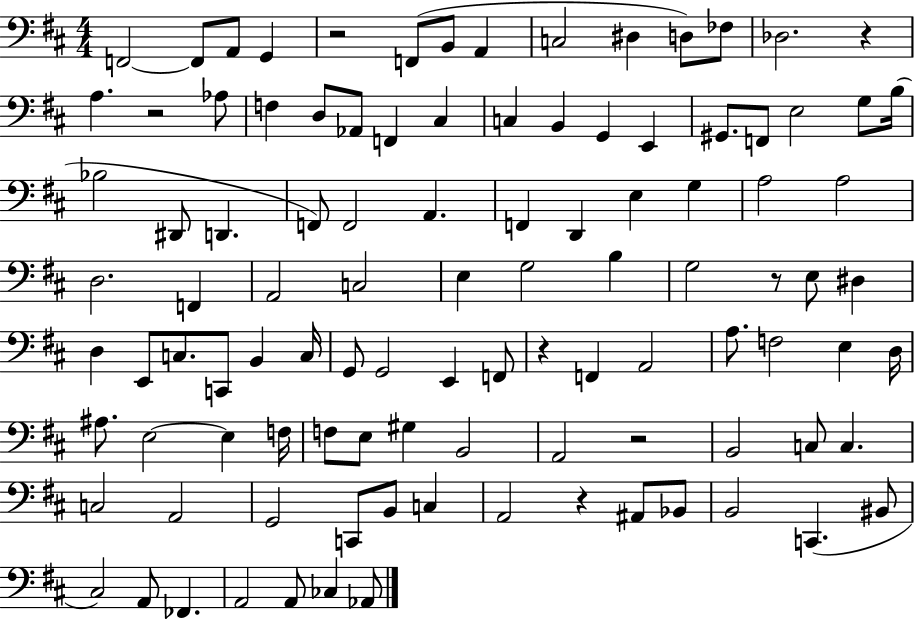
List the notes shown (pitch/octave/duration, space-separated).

F2/h F2/e A2/e G2/q R/h F2/e B2/e A2/q C3/h D#3/q D3/e Fb3/e Db3/h. R/q A3/q. R/h Ab3/e F3/q D3/e Ab2/e F2/q C#3/q C3/q B2/q G2/q E2/q G#2/e. F2/e E3/h G3/e B3/s Bb3/h D#2/e D2/q. F2/e F2/h A2/q. F2/q D2/q E3/q G3/q A3/h A3/h D3/h. F2/q A2/h C3/h E3/q G3/h B3/q G3/h R/e E3/e D#3/q D3/q E2/e C3/e. C2/e B2/q C3/s G2/e G2/h E2/q F2/e R/q F2/q A2/h A3/e. F3/h E3/q D3/s A#3/e. E3/h E3/q F3/s F3/e E3/e G#3/q B2/h A2/h R/h B2/h C3/e C3/q. C3/h A2/h G2/h C2/e B2/e C3/q A2/h R/q A#2/e Bb2/e B2/h C2/q. B#2/e C#3/h A2/e Fb2/q. A2/h A2/e Cb3/q Ab2/e